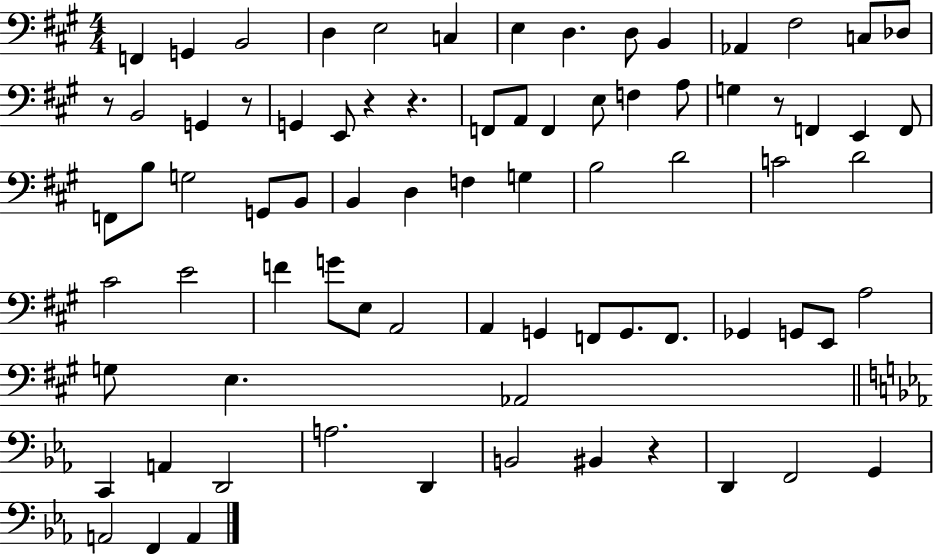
F2/q G2/q B2/h D3/q E3/h C3/q E3/q D3/q. D3/e B2/q Ab2/q F#3/h C3/e Db3/e R/e B2/h G2/q R/e G2/q E2/e R/q R/q. F2/e A2/e F2/q E3/e F3/q A3/e G3/q R/e F2/q E2/q F2/e F2/e B3/e G3/h G2/e B2/e B2/q D3/q F3/q G3/q B3/h D4/h C4/h D4/h C#4/h E4/h F4/q G4/e E3/e A2/h A2/q G2/q F2/e G2/e. F2/e. Gb2/q G2/e E2/e A3/h G3/e E3/q. Ab2/h C2/q A2/q D2/h A3/h. D2/q B2/h B#2/q R/q D2/q F2/h G2/q A2/h F2/q A2/q